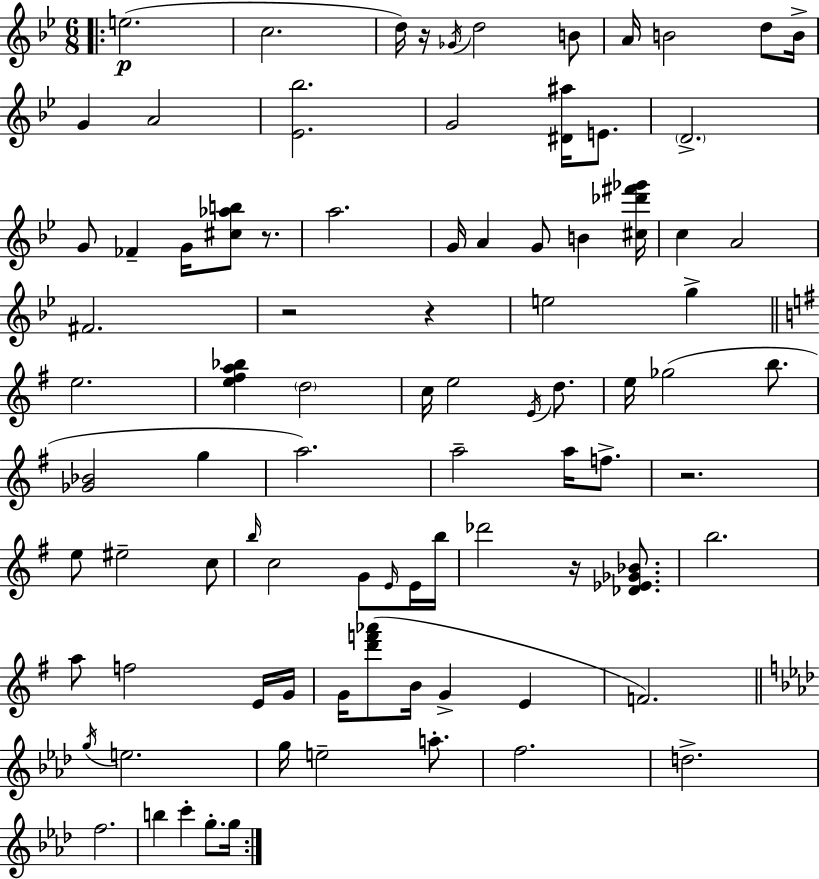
E5/h. C5/h. D5/s R/s {Gb4/s} D5/h B4/e A4/s B4/h D5/e B4/s G4/q A4/h [Eb4,Bb5]/h. G4/h [D#4,A#5]/s E4/e. D4/h. G4/e Fb4/q G4/s [C#5,Ab5,B5]/e R/e. A5/h. G4/s A4/q G4/e B4/q [C#5,Db6,F#6,Gb6]/s C5/q A4/h F#4/h. R/h R/q E5/h G5/q E5/h. [E5,F#5,A5,Bb5]/q D5/h C5/s E5/h {E4/s} D5/e. E5/s Gb5/h B5/e. [Gb4,Bb4]/h G5/q A5/h. A5/h A5/s F5/e. R/h. E5/e E#5/h C5/e {B5/s} C5/h G4/e {E4/s} E4/s B5/s Db6/h R/s [Db4,Eb4,Gb4,Bb4]/e. B5/h. A5/e F5/h E4/s G4/s G4/s [D6,F6,Ab6]/e B4/s G4/q E4/q F4/h. {G5/s} E5/h. G5/s E5/h A5/e. F5/h. D5/h. F5/h. B5/q C6/q G5/e. G5/s